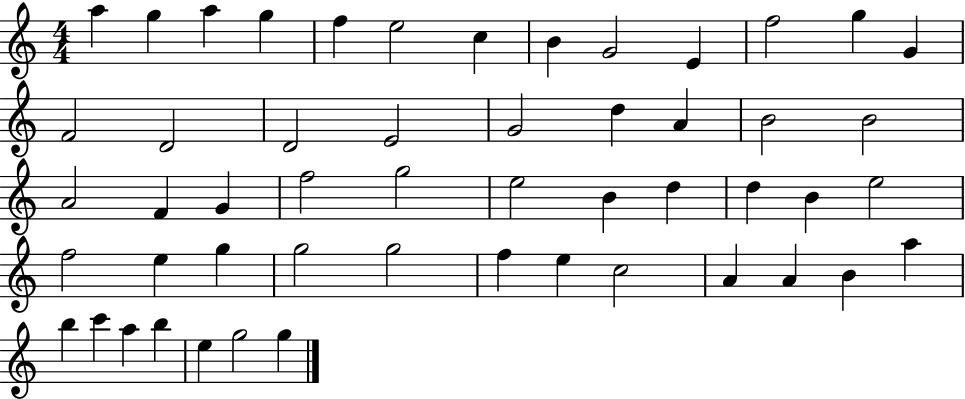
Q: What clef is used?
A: treble